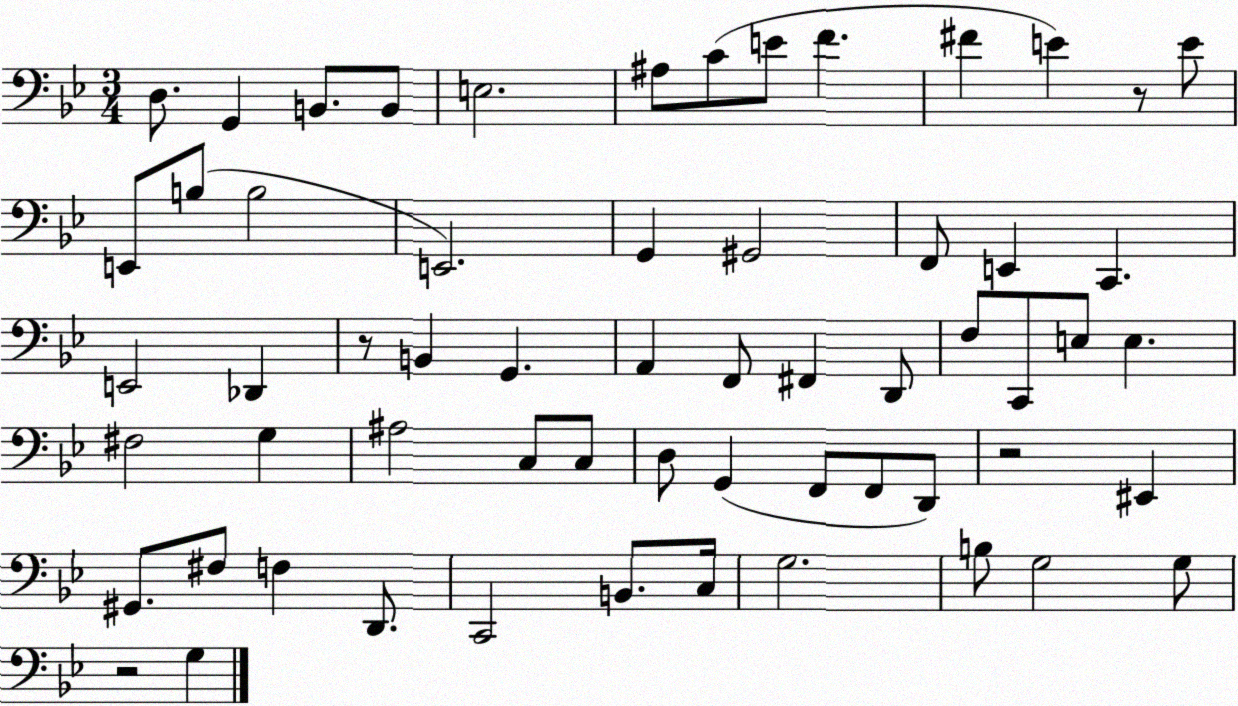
X:1
T:
M:3/4
L:1/8
K:Bb clef=bass
D,3/2 G,,2 =B,,3/2 =B,, | =E,6 | ^A, (C =E F3 | ^F2 =E2) z =E |
=E,, (=B, =B,4 | =E,,6) | G,,2 ^G,,4 | F,, =E,,2 C,,3 |
=E,,4 _D,,2 | z =B,,2 G,,3 | A,,2 F,, ^F,,2 D,, | F, C,, =E, =E,3 |
^F,4 G,2 | ^A,4 C, C, | D, (G,,2 F,, F,, D,,) | z4 ^E,,2 |
^G,,3/2 ^F, =F,2 D,,3/2 | C,,4 =B,,3/2 C,/2 | G,6 | =B, G,4 G, |
z4 G,2 |]